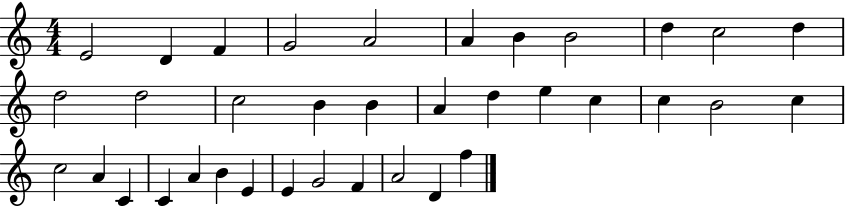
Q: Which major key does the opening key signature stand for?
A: C major